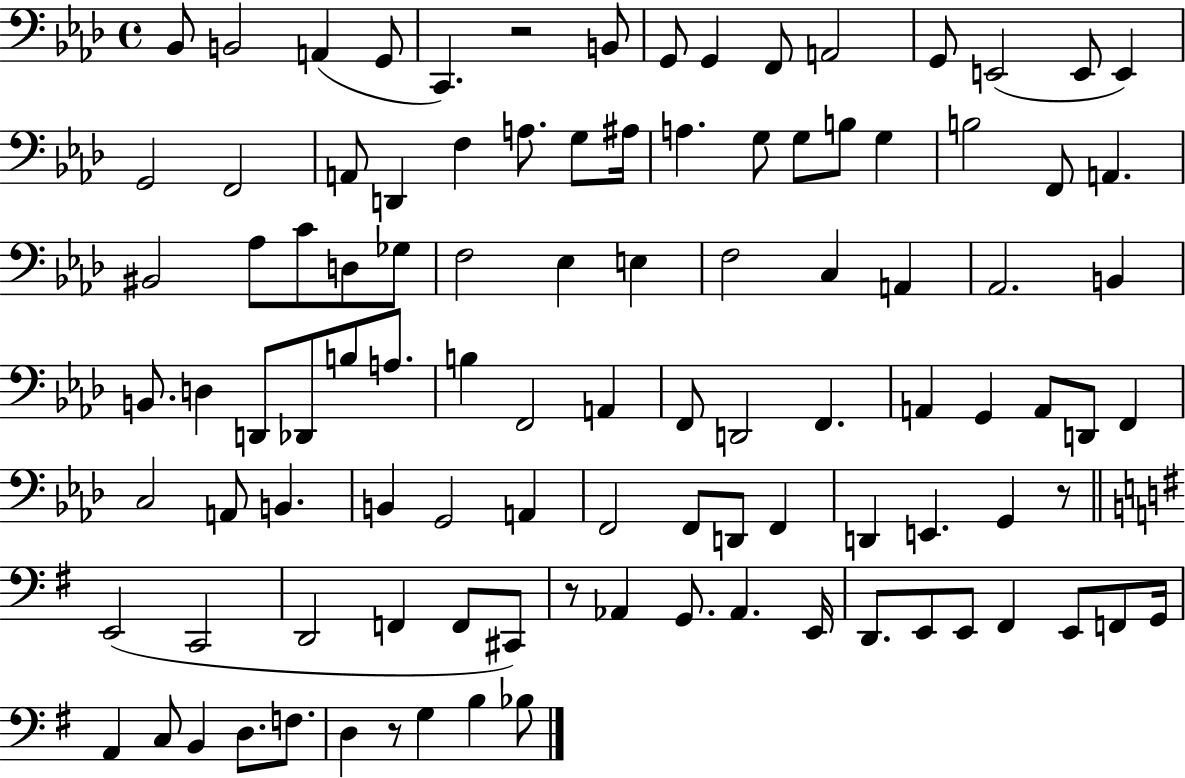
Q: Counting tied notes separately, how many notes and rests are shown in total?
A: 103